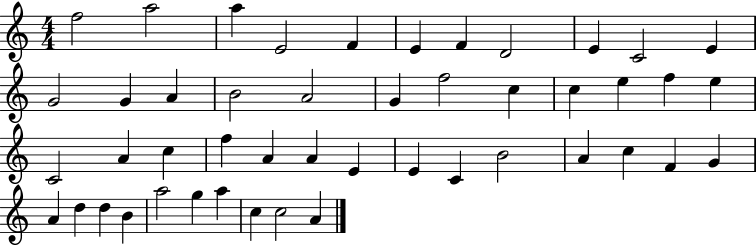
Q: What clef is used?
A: treble